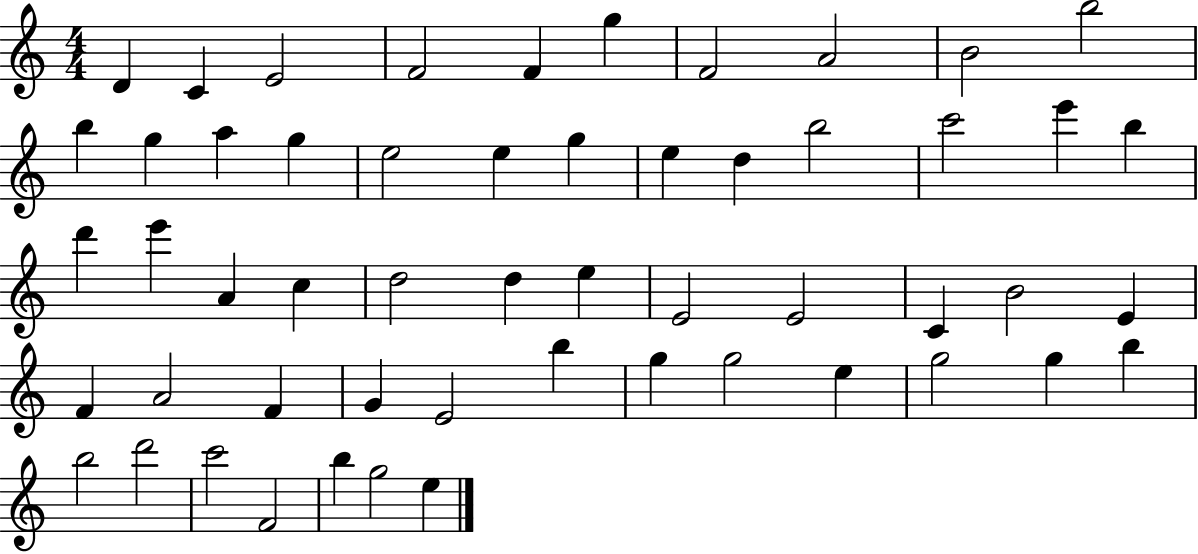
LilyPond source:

{
  \clef treble
  \numericTimeSignature
  \time 4/4
  \key c \major
  d'4 c'4 e'2 | f'2 f'4 g''4 | f'2 a'2 | b'2 b''2 | \break b''4 g''4 a''4 g''4 | e''2 e''4 g''4 | e''4 d''4 b''2 | c'''2 e'''4 b''4 | \break d'''4 e'''4 a'4 c''4 | d''2 d''4 e''4 | e'2 e'2 | c'4 b'2 e'4 | \break f'4 a'2 f'4 | g'4 e'2 b''4 | g''4 g''2 e''4 | g''2 g''4 b''4 | \break b''2 d'''2 | c'''2 f'2 | b''4 g''2 e''4 | \bar "|."
}